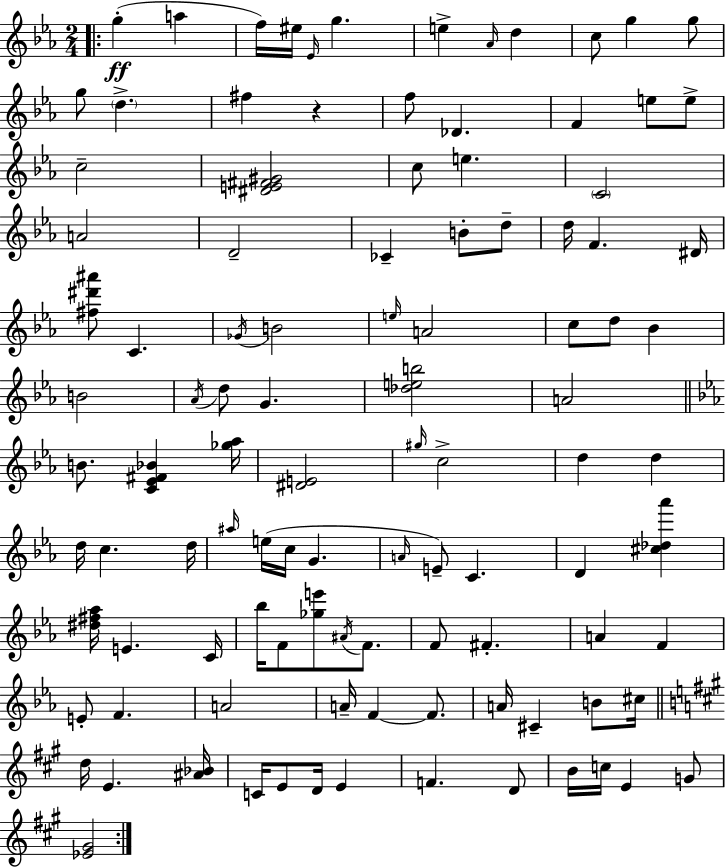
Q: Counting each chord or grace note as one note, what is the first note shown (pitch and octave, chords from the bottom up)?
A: G5